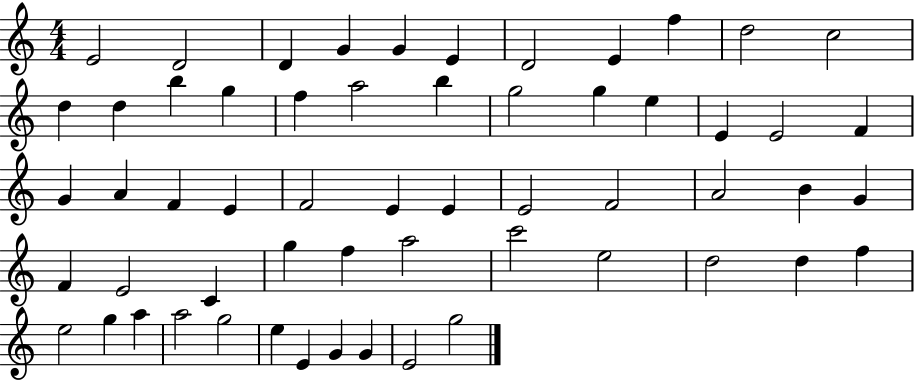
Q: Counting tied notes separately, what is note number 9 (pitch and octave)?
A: F5